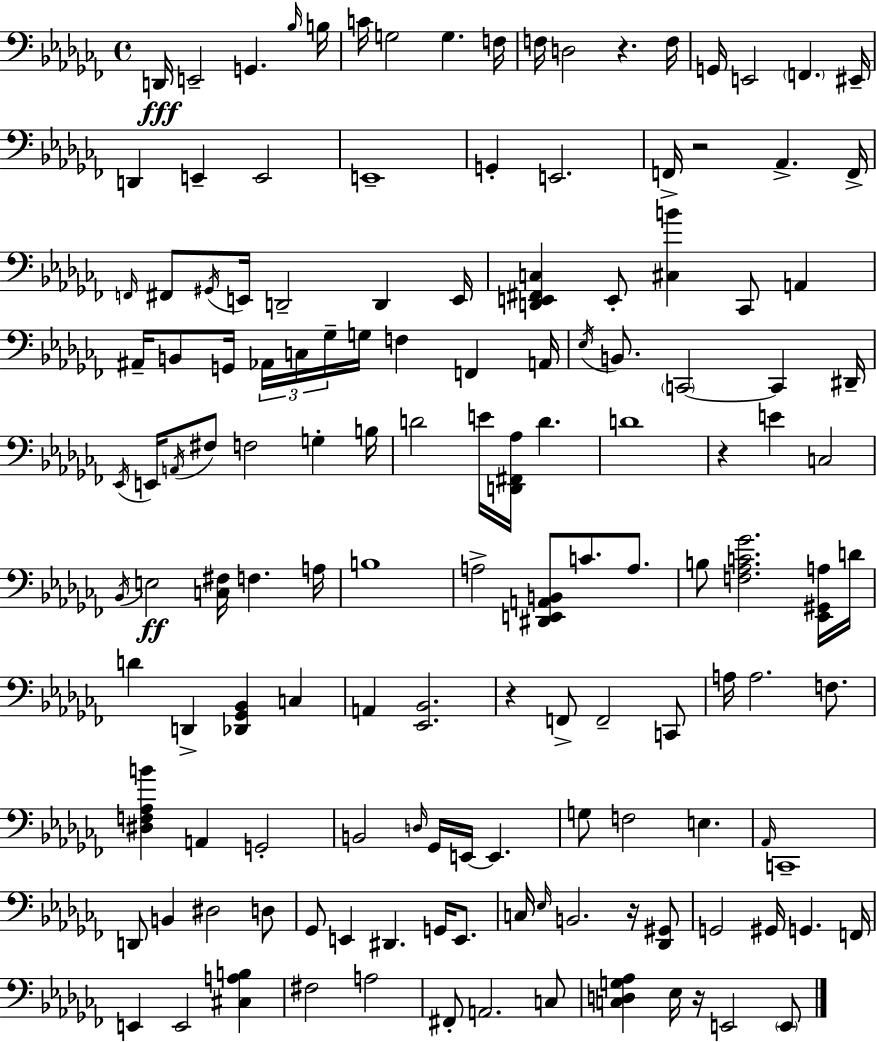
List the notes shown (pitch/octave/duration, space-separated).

D2/s E2/h G2/q. {Bb3/s} B3/s C4/s G3/h G3/q. F3/s F3/s D3/h R/q. F3/s G2/s E2/h F2/q. E#2/s D2/q E2/q E2/h E2/w G2/q E2/h. F2/s R/h Ab2/q. F2/s {F2/s} F#2/e {G#2/s} E2/s D2/h D2/q E2/s [D2,E2,F#2,C3]/q E2/e [C#3,B4]/q Cb2/e A2/q A#2/s B2/e G2/s 3(Ab2/s C3/s Gb3/s) G3/s F3/q F2/q A2/s {Eb3/s} B2/e. C2/h C2/q D#2/s {Eb2/s} E2/s {A2/s} F#3/e F3/h G3/q B3/s D4/h E4/s [D2,F#2,Ab3]/s D4/q. D4/w R/q E4/q C3/h {Bb2/s} E3/h [C3,F#3]/s F3/q. A3/s B3/w A3/h [D#2,E2,A2,B2]/e C4/e. A3/e. B3/e [F3,Ab3,C4,Gb4]/h. [Eb2,G#2,A3]/s D4/s D4/q D2/q [Db2,Gb2,Bb2]/q C3/q A2/q [Eb2,Bb2]/h. R/q F2/e F2/h C2/e A3/s A3/h. F3/e. [D#3,F3,Ab3,B4]/q A2/q G2/h B2/h {D3/s} Gb2/s E2/s E2/q. G3/e F3/h E3/q. {Ab2/s} C2/w D2/e B2/q D#3/h D3/e Gb2/e E2/q D#2/q. G2/s E2/e. C3/s {Eb3/s} B2/h. R/s [Db2,G#2]/e G2/h G#2/s G2/q. F2/s E2/q E2/h [C#3,A3,B3]/q F#3/h A3/h F#2/e A2/h. C3/e [C3,D3,G3,Ab3]/q Eb3/s R/s E2/h E2/e